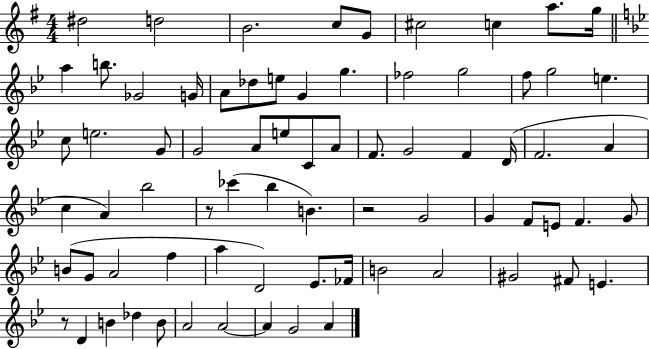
D#5/h D5/h B4/h. C5/e G4/e C#5/h C5/q A5/e. G5/s A5/q B5/e. Gb4/h G4/s A4/e Db5/e E5/e G4/q G5/q. Fb5/h G5/h F5/e G5/h E5/q. C5/e E5/h. G4/e G4/h A4/e E5/e C4/e A4/e F4/e. G4/h F4/q D4/s F4/h. A4/q C5/q A4/q Bb5/h R/e Cb6/q Bb5/q B4/q. R/h G4/h G4/q F4/e E4/e F4/q. G4/e B4/e G4/e A4/h F5/q A5/q D4/h Eb4/e. Fb4/s B4/h A4/h G#4/h F#4/e E4/q. R/e D4/q B4/q Db5/q B4/e A4/h A4/h A4/q G4/h A4/q